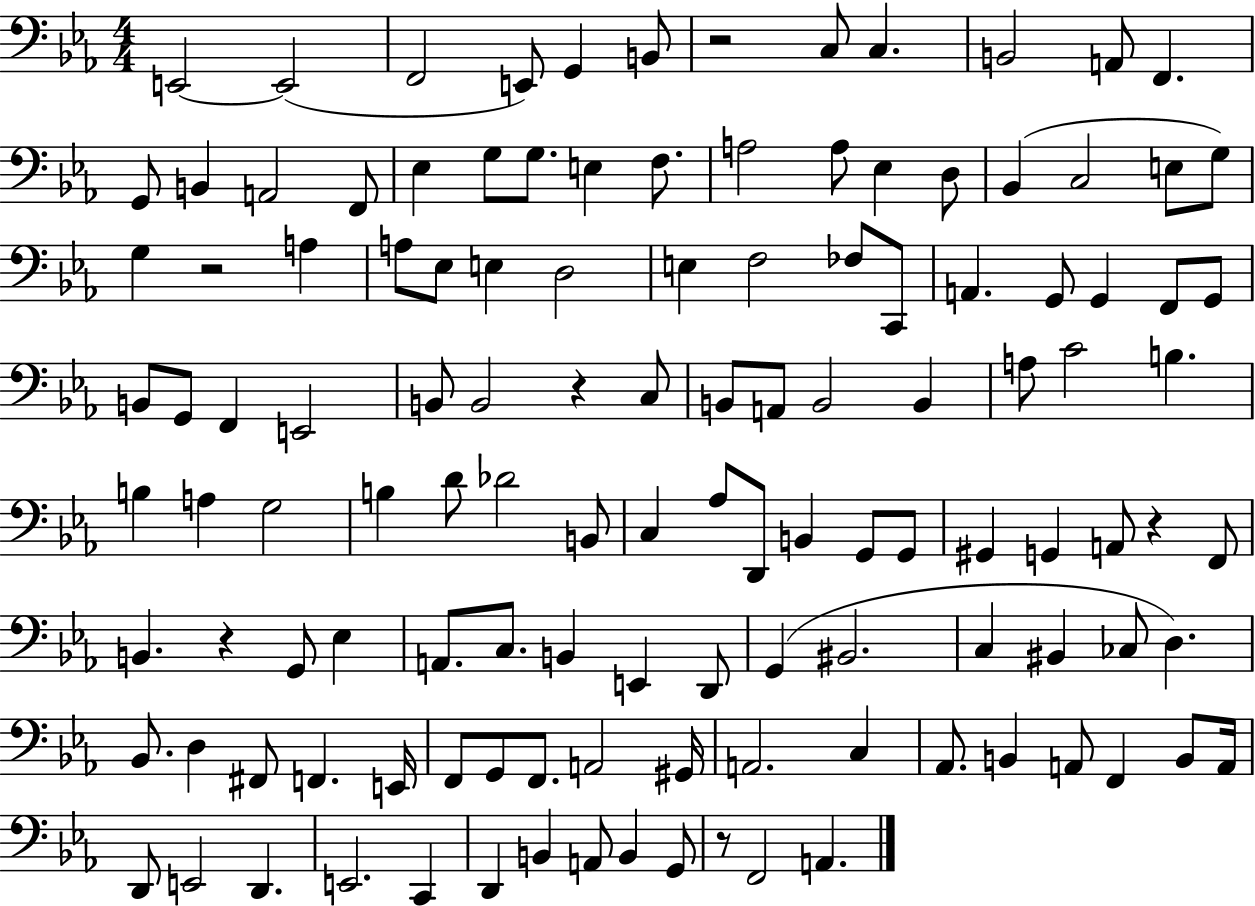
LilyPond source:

{
  \clef bass
  \numericTimeSignature
  \time 4/4
  \key ees \major
  e,2~ e,2( | f,2 e,8) g,4 b,8 | r2 c8 c4. | b,2 a,8 f,4. | \break g,8 b,4 a,2 f,8 | ees4 g8 g8. e4 f8. | a2 a8 ees4 d8 | bes,4( c2 e8 g8) | \break g4 r2 a4 | a8 ees8 e4 d2 | e4 f2 fes8 c,8 | a,4. g,8 g,4 f,8 g,8 | \break b,8 g,8 f,4 e,2 | b,8 b,2 r4 c8 | b,8 a,8 b,2 b,4 | a8 c'2 b4. | \break b4 a4 g2 | b4 d'8 des'2 b,8 | c4 aes8 d,8 b,4 g,8 g,8 | gis,4 g,4 a,8 r4 f,8 | \break b,4. r4 g,8 ees4 | a,8. c8. b,4 e,4 d,8 | g,4( bis,2. | c4 bis,4 ces8 d4.) | \break bes,8. d4 fis,8 f,4. e,16 | f,8 g,8 f,8. a,2 gis,16 | a,2. c4 | aes,8. b,4 a,8 f,4 b,8 a,16 | \break d,8 e,2 d,4. | e,2. c,4 | d,4 b,4 a,8 b,4 g,8 | r8 f,2 a,4. | \break \bar "|."
}